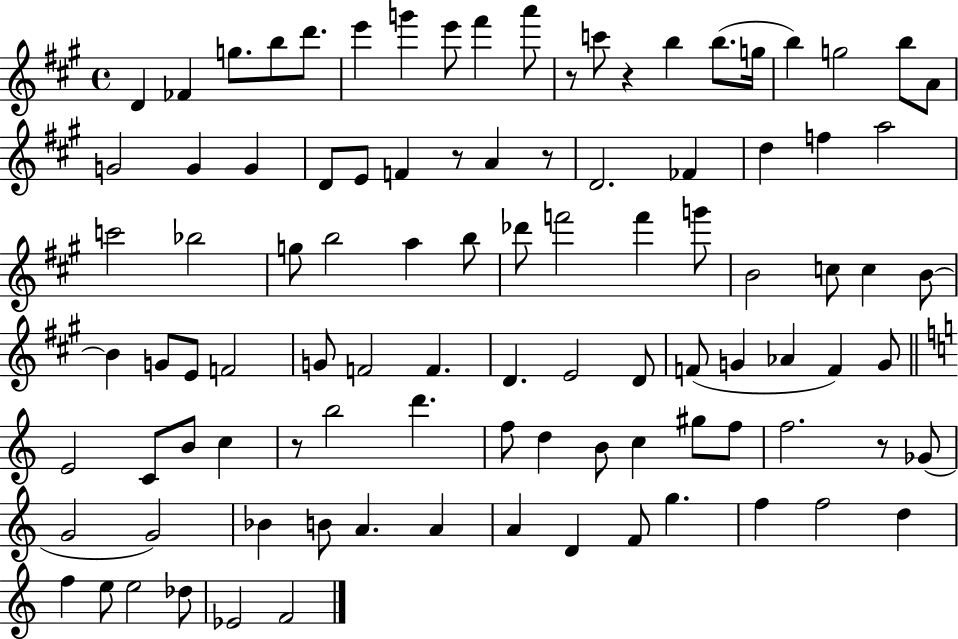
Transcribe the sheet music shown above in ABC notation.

X:1
T:
M:C
L:1/8
K:A
D2 _F2 =g3/2 b d'3/2 | e'2 =g'2 e' f'2 a' | z =c' z2 b2 (b3/2 =g/2 | b2) =g4 b A |
=G4 =G2 =G2 | D E =F2 z A2 z | D6 _F2 | d2 =f2 a4 |
=c'4 _b4 | =g b4 a2 b | _d' =f'4 =f'2 =g' | B4 =c =c2 B- |
B2 =G E =F4 | =G =F4 =F3 | D3 E4 D | (=F =G2 _A2 =F2) =G ||
K:C
E4 C B c2 | z b4 d'3 | f d2 B c2 ^g f | f6 z (_G |
G4 G4) | _B2 =B A3 A2 | A2 D2 F g3 | f2 f4 d2 |
f2 e e4 _d | _E4 F4 |]